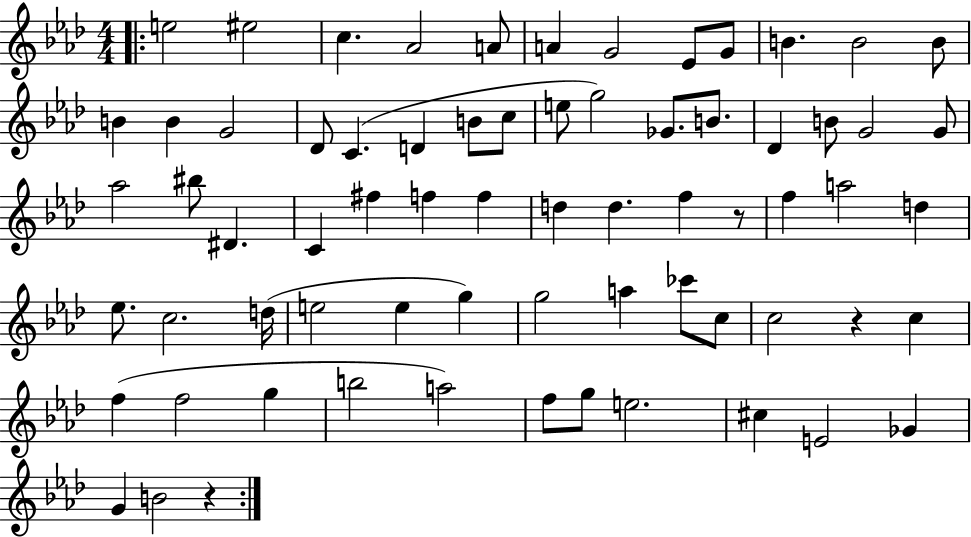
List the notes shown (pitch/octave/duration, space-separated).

E5/h E#5/h C5/q. Ab4/h A4/e A4/q G4/h Eb4/e G4/e B4/q. B4/h B4/e B4/q B4/q G4/h Db4/e C4/q. D4/q B4/e C5/e E5/e G5/h Gb4/e. B4/e. Db4/q B4/e G4/h G4/e Ab5/h B#5/e D#4/q. C4/q F#5/q F5/q F5/q D5/q D5/q. F5/q R/e F5/q A5/h D5/q Eb5/e. C5/h. D5/s E5/h E5/q G5/q G5/h A5/q Cb6/e C5/e C5/h R/q C5/q F5/q F5/h G5/q B5/h A5/h F5/e G5/e E5/h. C#5/q E4/h Gb4/q G4/q B4/h R/q